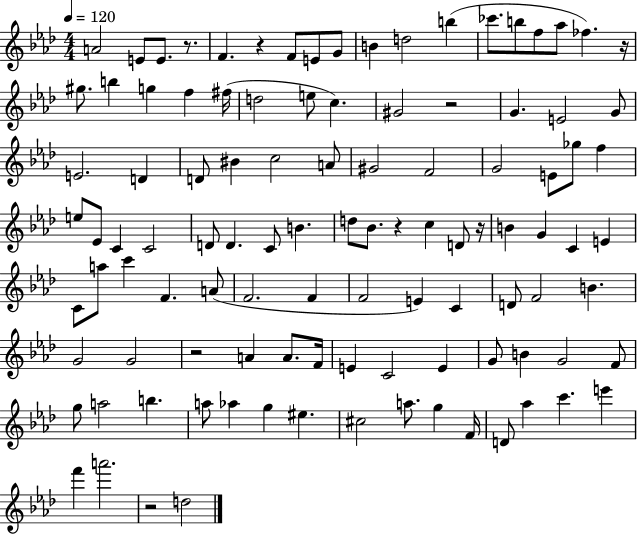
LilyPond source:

{
  \clef treble
  \numericTimeSignature
  \time 4/4
  \key aes \major
  \tempo 4 = 120
  a'2 e'8 e'8. r8. | f'4. r4 f'8 e'8 g'8 | b'4 d''2 b''4( | ces'''8. b''8 f''8 aes''8 fes''4.) r16 | \break gis''8. b''4 g''4 f''4 fis''16( | d''2 e''8 c''4.) | gis'2 r2 | g'4. e'2 g'8 | \break e'2. d'4 | d'8 bis'4 c''2 a'8 | gis'2 f'2 | g'2 e'8 ges''8 f''4 | \break e''8 ees'8 c'4 c'2 | d'8 d'4. c'8 b'4. | d''8 bes'8. r4 c''4 d'8 r16 | b'4 g'4 c'4 e'4 | \break c'8 a''8 c'''4 f'4. a'8( | f'2. f'4 | f'2 e'4) c'4 | d'8 f'2 b'4. | \break g'2 g'2 | r2 a'4 a'8. f'16 | e'4 c'2 e'4 | g'8 b'4 g'2 f'8 | \break g''8 a''2 b''4. | a''8 aes''4 g''4 eis''4. | cis''2 a''8. g''4 f'16 | d'8 aes''4 c'''4. e'''4 | \break f'''4 a'''2. | r2 d''2 | \bar "|."
}